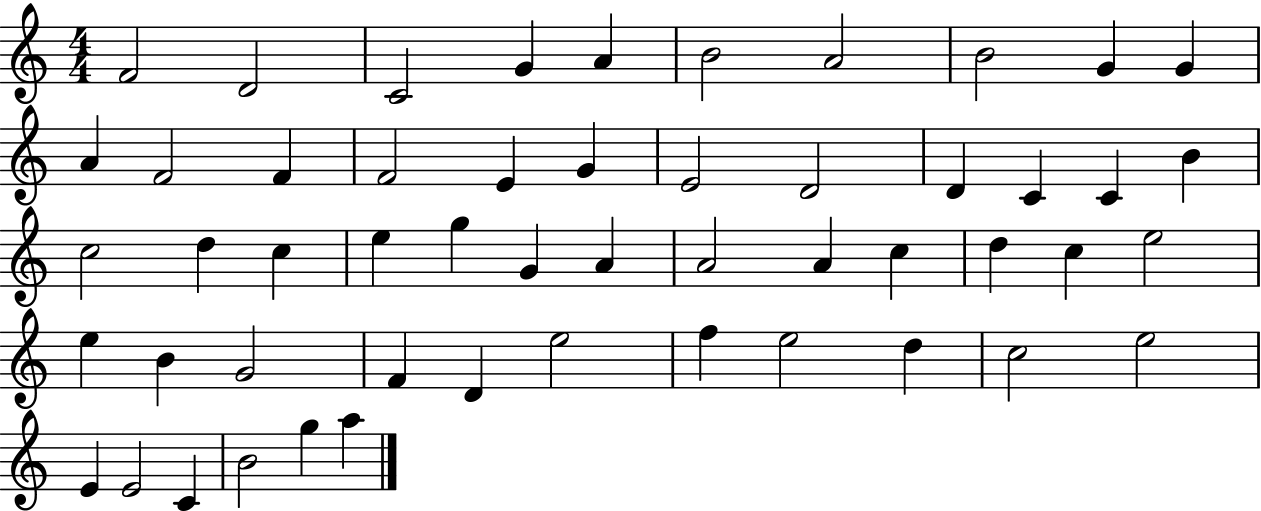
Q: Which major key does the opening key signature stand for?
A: C major